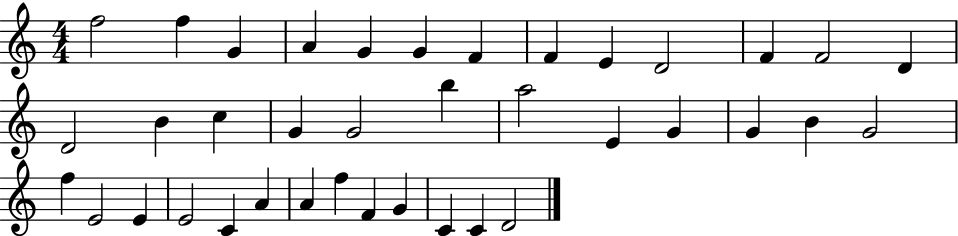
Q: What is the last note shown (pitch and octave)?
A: D4